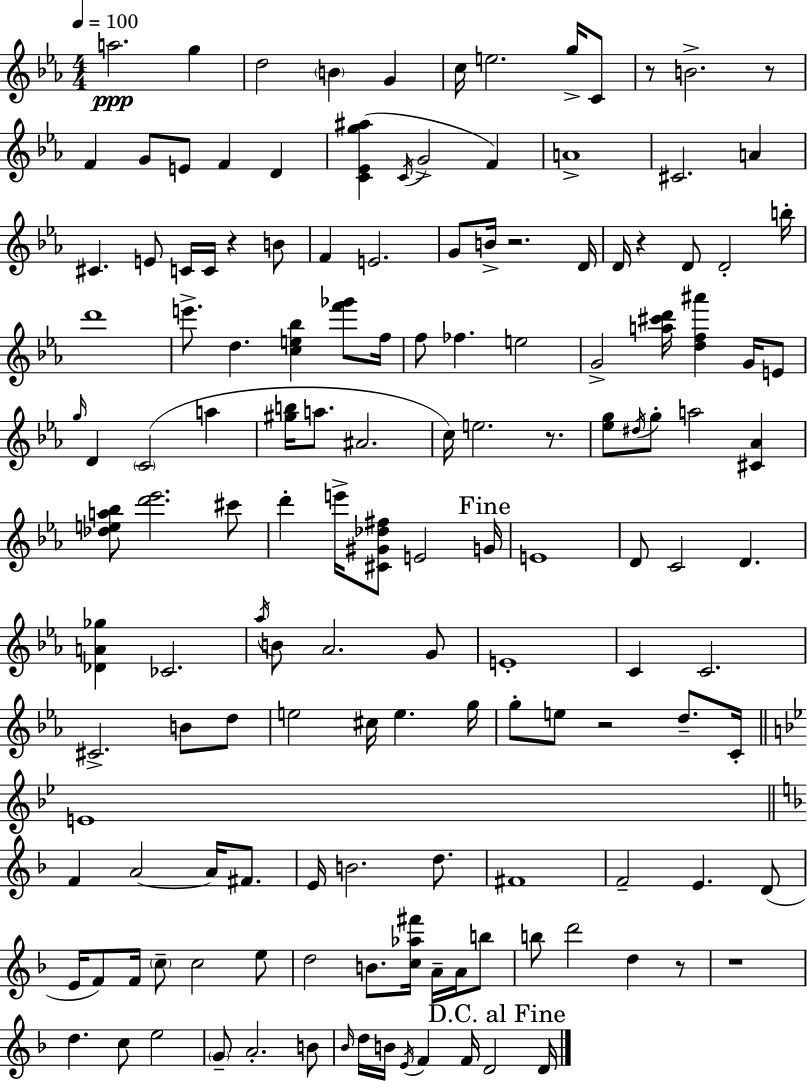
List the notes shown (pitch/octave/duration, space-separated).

A5/h. G5/q D5/h B4/q G4/q C5/s E5/h. G5/s C4/e R/e B4/h. R/e F4/q G4/e E4/e F4/q D4/q [C4,Eb4,G5,A#5]/q {C4/s} G4/h F4/q A4/w C#4/h. A4/q C#4/q. E4/e C4/s C4/s R/q B4/e F4/q E4/h. G4/e B4/s R/h. D4/s D4/s R/q D4/e D4/h B5/s D6/w E6/e. D5/q. [C5,E5,Bb5]/q [F6,Gb6]/e F5/s F5/e Fb5/q. E5/h G4/h [A5,C#6,D6]/s [D5,F5,A#6]/q G4/s E4/e {G5/s} D4/q C4/h A5/q [G#5,B5]/s A5/e. A#4/h. C5/s E5/h. R/e. [Eb5,G5]/e {D#5/s} G5/e A5/h [C#4,Ab4]/q [Db5,E5,A5,Bb5]/e [D6,Eb6]/h. C#6/e D6/q E6/s [C#4,G#4,Db5,F#5]/e E4/h G4/s E4/w D4/e C4/h D4/q. [Db4,A4,Gb5]/q Cb4/h. {Ab5/s} B4/e Ab4/h. G4/e E4/w C4/q C4/h. C#4/h. B4/e D5/e E5/h C#5/s E5/q. G5/s G5/e E5/e R/h D5/e. C4/s E4/w F4/q A4/h A4/s F#4/e. E4/s B4/h. D5/e. F#4/w F4/h E4/q. D4/e E4/s F4/e F4/s C5/e C5/h E5/e D5/h B4/e. [C5,Ab5,F#6]/s A4/s A4/s B5/e B5/e D6/h D5/q R/e R/w D5/q. C5/e E5/h G4/e A4/h. B4/e {Bb4/s} D5/s B4/s {E4/s} F4/q F4/s D4/h D4/s